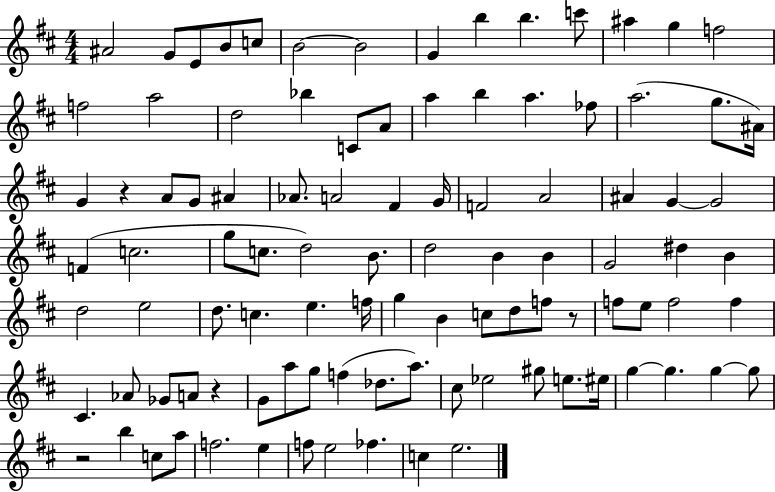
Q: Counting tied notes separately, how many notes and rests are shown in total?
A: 100